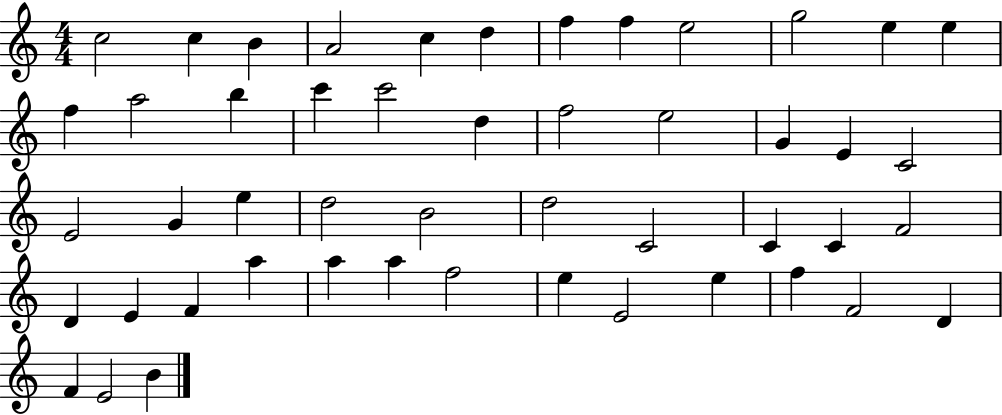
{
  \clef treble
  \numericTimeSignature
  \time 4/4
  \key c \major
  c''2 c''4 b'4 | a'2 c''4 d''4 | f''4 f''4 e''2 | g''2 e''4 e''4 | \break f''4 a''2 b''4 | c'''4 c'''2 d''4 | f''2 e''2 | g'4 e'4 c'2 | \break e'2 g'4 e''4 | d''2 b'2 | d''2 c'2 | c'4 c'4 f'2 | \break d'4 e'4 f'4 a''4 | a''4 a''4 f''2 | e''4 e'2 e''4 | f''4 f'2 d'4 | \break f'4 e'2 b'4 | \bar "|."
}